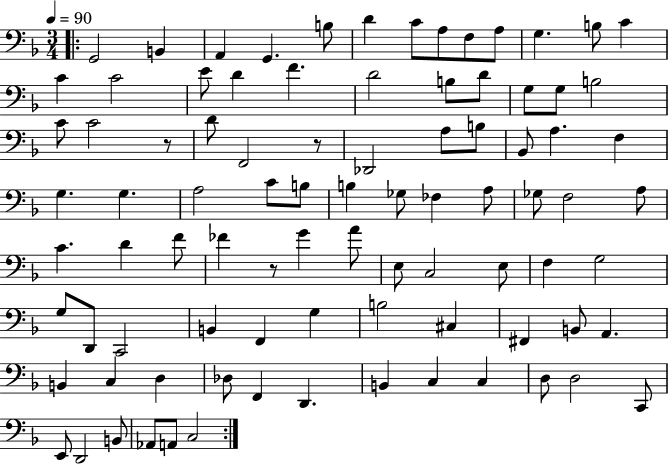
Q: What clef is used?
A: bass